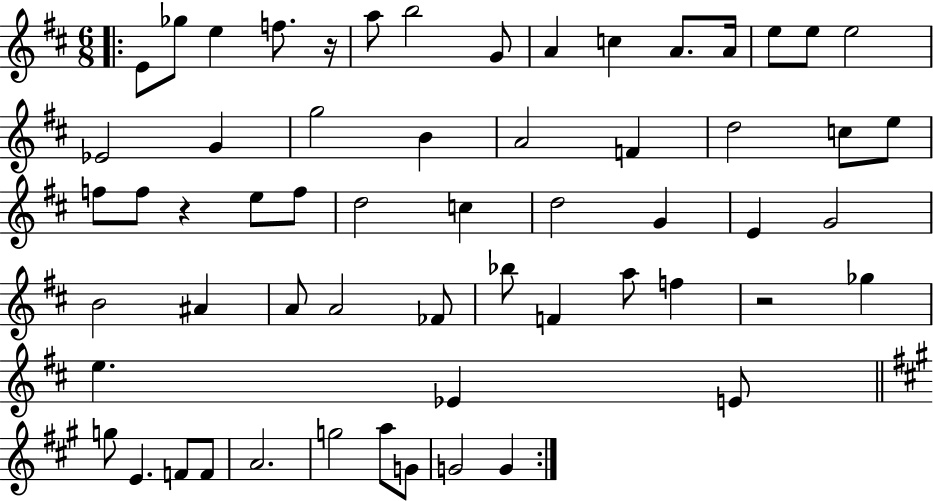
X:1
T:
M:6/8
L:1/8
K:D
|: E _g e2 =f3/2 z/2 | a b4 G | A2 =c2 A3/2 A/2 | e e e4 |
_E4 G2 | g4 B2 | A4 =F2 | d4 =c e |
=f =f z2 e =f | d4 =c2 | d4 G2 | E2 G4 |
B4 ^A2 | A A4 _F | _b =F2 a =f2 | z4 _g2 |
e3 _E2 =E ||
K:A
=g E3 =F =F | A6 | =g4 a =G | =G4 =G2 :|